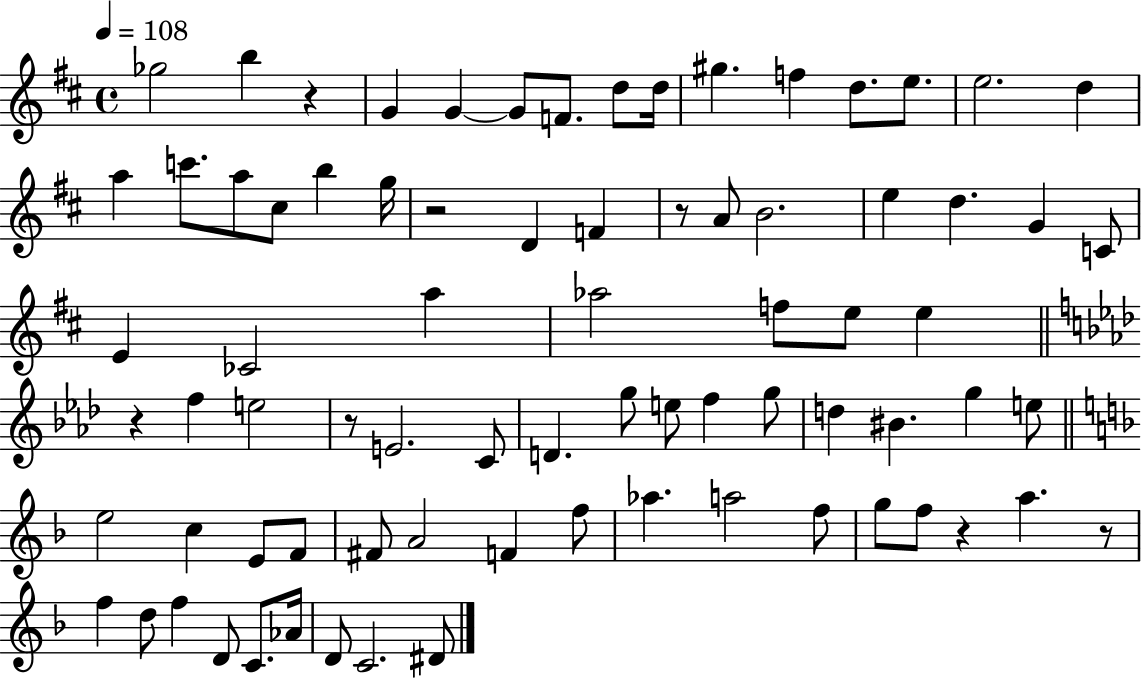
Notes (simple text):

Gb5/h B5/q R/q G4/q G4/q G4/e F4/e. D5/e D5/s G#5/q. F5/q D5/e. E5/e. E5/h. D5/q A5/q C6/e. A5/e C#5/e B5/q G5/s R/h D4/q F4/q R/e A4/e B4/h. E5/q D5/q. G4/q C4/e E4/q Cb4/h A5/q Ab5/h F5/e E5/e E5/q R/q F5/q E5/h R/e E4/h. C4/e D4/q. G5/e E5/e F5/q G5/e D5/q B#4/q. G5/q E5/e E5/h C5/q E4/e F4/e F#4/e A4/h F4/q F5/e Ab5/q. A5/h F5/e G5/e F5/e R/q A5/q. R/e F5/q D5/e F5/q D4/e C4/e. Ab4/s D4/e C4/h. D#4/e